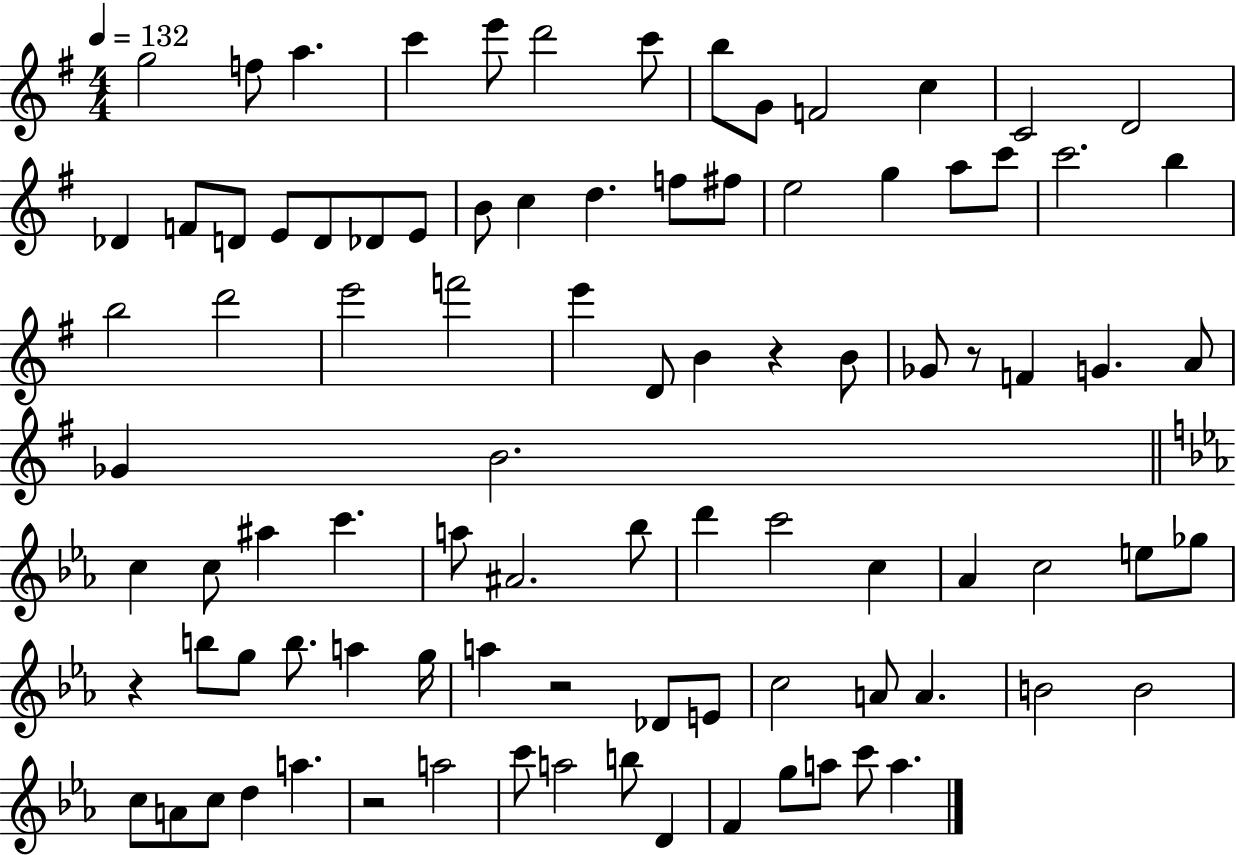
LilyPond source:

{
  \clef treble
  \numericTimeSignature
  \time 4/4
  \key g \major
  \tempo 4 = 132
  g''2 f''8 a''4. | c'''4 e'''8 d'''2 c'''8 | b''8 g'8 f'2 c''4 | c'2 d'2 | \break des'4 f'8 d'8 e'8 d'8 des'8 e'8 | b'8 c''4 d''4. f''8 fis''8 | e''2 g''4 a''8 c'''8 | c'''2. b''4 | \break b''2 d'''2 | e'''2 f'''2 | e'''4 d'8 b'4 r4 b'8 | ges'8 r8 f'4 g'4. a'8 | \break ges'4 b'2. | \bar "||" \break \key ees \major c''4 c''8 ais''4 c'''4. | a''8 ais'2. bes''8 | d'''4 c'''2 c''4 | aes'4 c''2 e''8 ges''8 | \break r4 b''8 g''8 b''8. a''4 g''16 | a''4 r2 des'8 e'8 | c''2 a'8 a'4. | b'2 b'2 | \break c''8 a'8 c''8 d''4 a''4. | r2 a''2 | c'''8 a''2 b''8 d'4 | f'4 g''8 a''8 c'''8 a''4. | \break \bar "|."
}